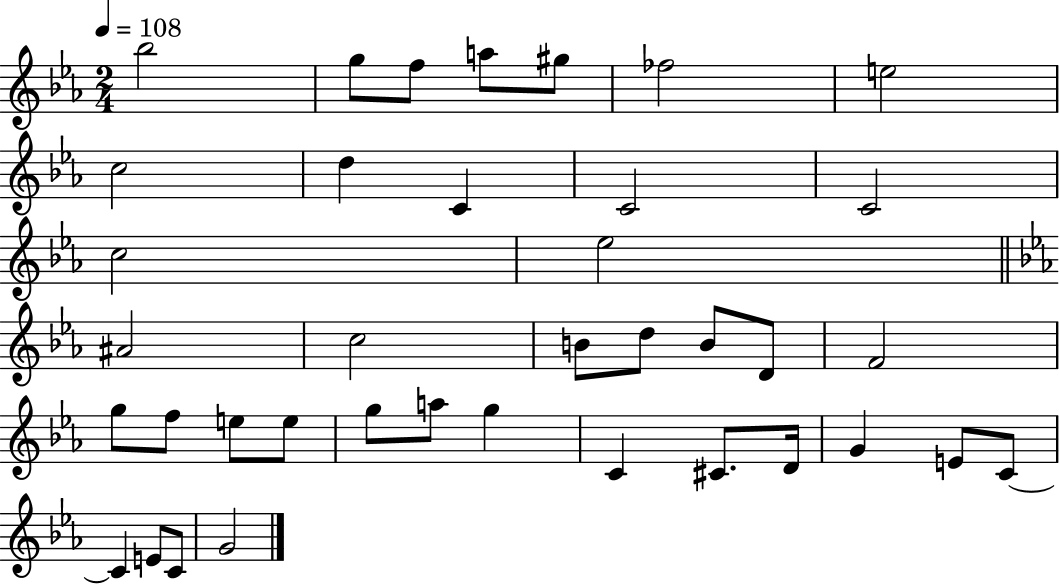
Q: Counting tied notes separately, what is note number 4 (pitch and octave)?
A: A5